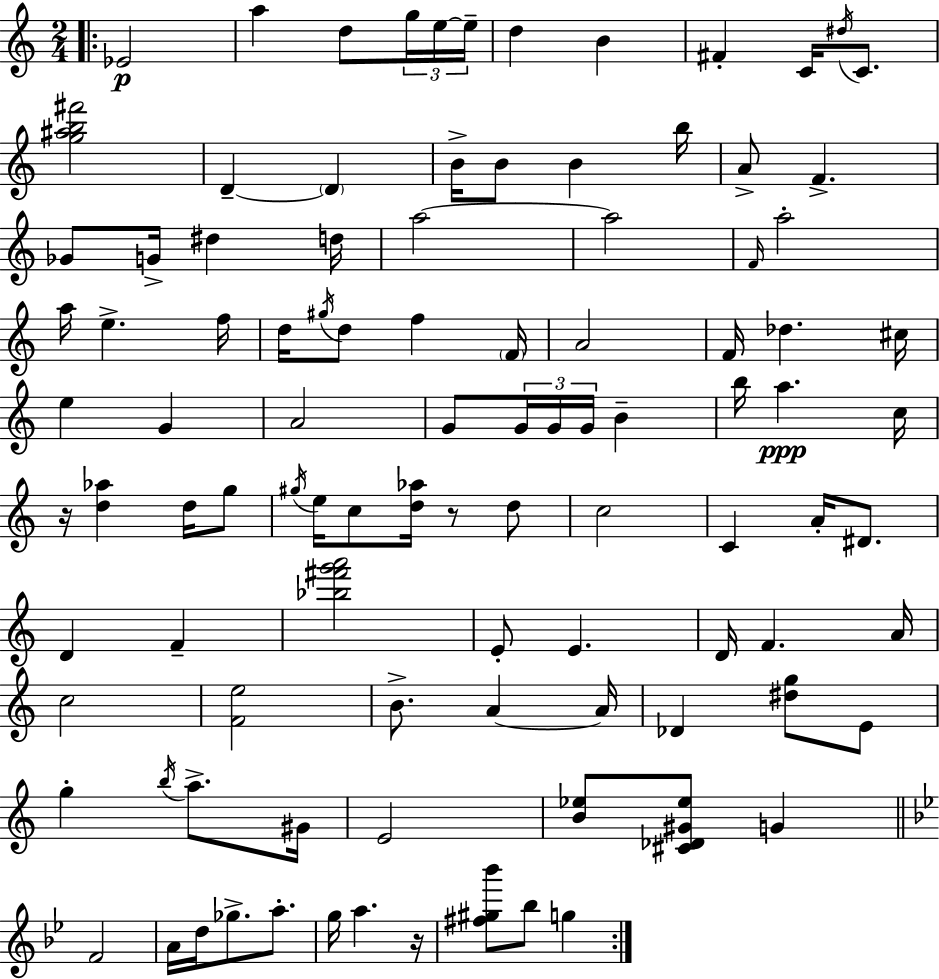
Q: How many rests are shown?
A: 3